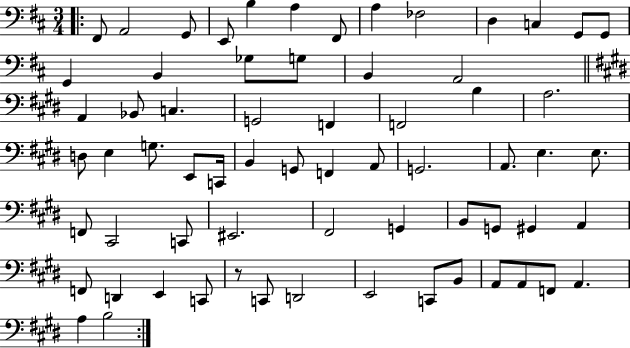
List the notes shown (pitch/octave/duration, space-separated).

F#2/e A2/h G2/e E2/e B3/q A3/q F#2/e A3/q Fb3/h D3/q C3/q G2/e G2/e G2/q B2/q Gb3/e G3/e B2/q A2/h A2/q Bb2/e C3/q. G2/h F2/q F2/h B3/q A3/h. D3/e E3/q G3/e. E2/e C2/s B2/q G2/e F2/q A2/e G2/h. A2/e. E3/q. E3/e. F2/e C#2/h C2/e E#2/h. F#2/h G2/q B2/e G2/e G#2/q A2/q F2/e D2/q E2/q C2/e R/e C2/e D2/h E2/h C2/e B2/e A2/e A2/e F2/e A2/q. A3/q B3/h